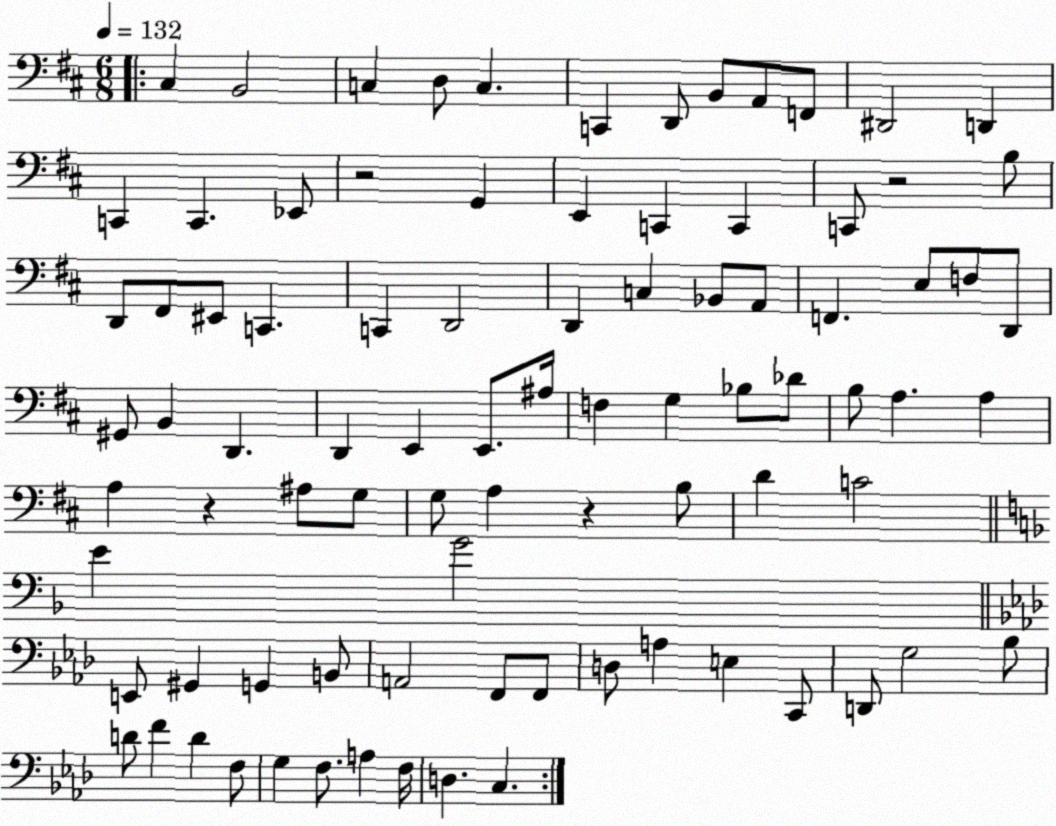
X:1
T:
M:6/8
L:1/8
Q:1/4=132
K:D clef=bass
|: C,2 B,,4 | =C,2 D, =C,3 | =C,,2 D,, B,, A,, =F,, | ^D,,4 =D,,2 |
=C,,2 =C,,3 _E,, | z4 G,,2 | E,,2 =C,,2 =C,,2 | =C,, z4 B, |
D,, F,, ^E,, =C,,3 | =C,,2 D,,4 | D,,2 =C,2 _B,, A,, | =F,,3 E, =F, D,, |
^G,, B,,2 D,,3 | D,,2 E,,2 E,,3/2 ^A,/2 | =F,2 G,2 _B, _D | B, A,3 A,2 |
A,2 z2 ^A, G, | G, A,2 z2 B, | D2 =C4 ||
K:F clef=bass
E2 G4 ||
K:Ab clef=bass
=E,, ^G,,2 =G,,2 =B,, | =A,,4 F,, F,, | =D, =A,2 =E,2 C,, | =D,, G,4 B, |
=D F2 =D2 F, | G,2 F,3/2 =A,2 F,/2 | =D,3 C,3 :|